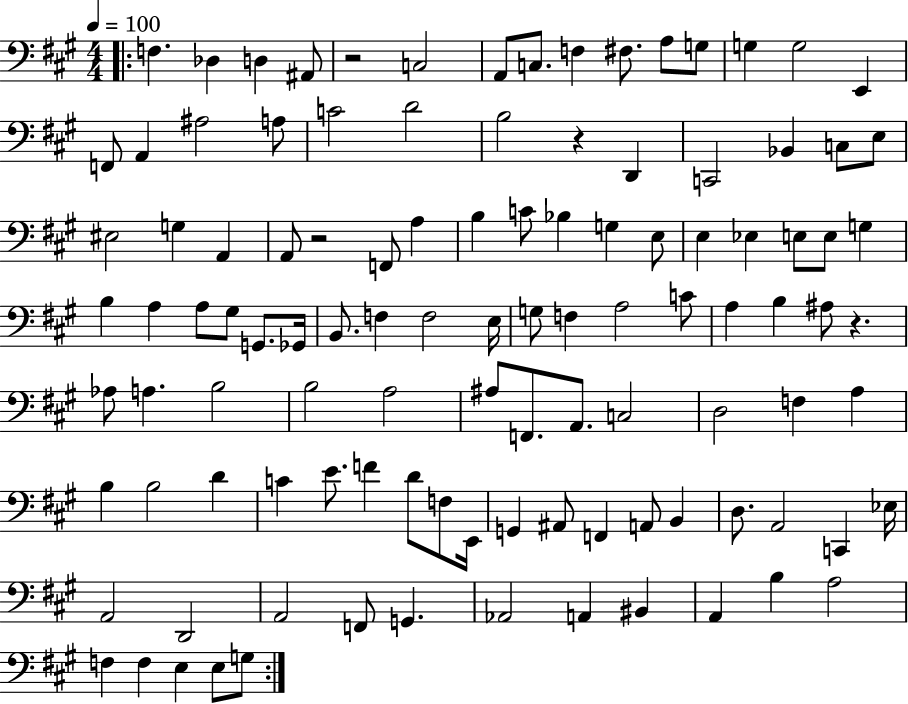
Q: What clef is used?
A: bass